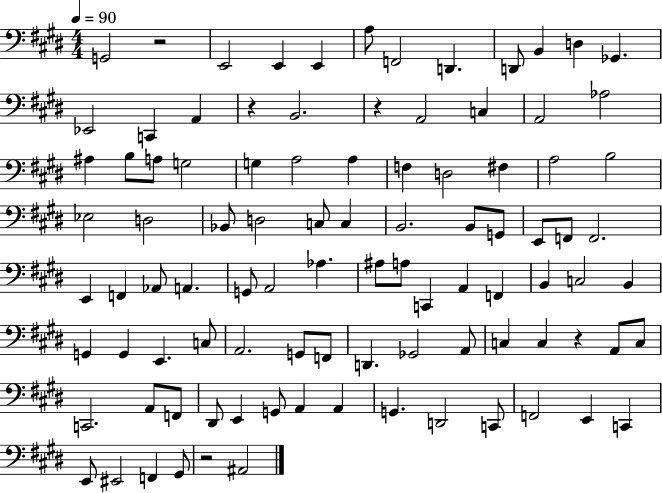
G2/h R/h E2/h E2/q E2/q A3/e F2/h D2/q. D2/e B2/q D3/q Gb2/q. Eb2/h C2/q A2/q R/q B2/h. R/q A2/h C3/q A2/h Ab3/h A#3/q B3/e A3/e G3/h G3/q A3/h A3/q F3/q D3/h F#3/q A3/h B3/h Eb3/h D3/h Bb2/e D3/h C3/e C3/q B2/h. B2/e G2/e E2/e F2/e F2/h. E2/q F2/q Ab2/e A2/q. G2/e A2/h Ab3/q. A#3/e A3/e C2/q A2/q F2/q B2/q C3/h B2/q G2/q G2/q E2/q. C3/e A2/h. G2/e F2/e D2/q. Gb2/h A2/e C3/q C3/q R/q A2/e C3/e C2/h. A2/e F2/e D#2/e E2/q G2/e A2/q A2/q G2/q. D2/h C2/e F2/h E2/q C2/q E2/e E#2/h F2/q G#2/e R/h A#2/h